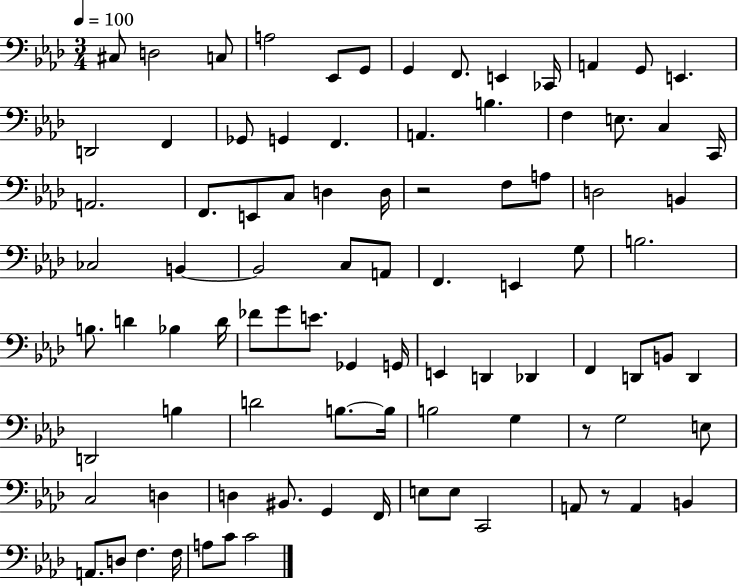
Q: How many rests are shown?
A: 3